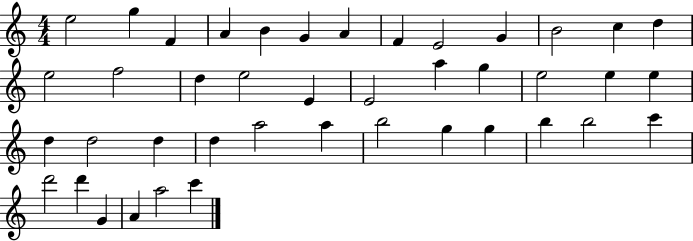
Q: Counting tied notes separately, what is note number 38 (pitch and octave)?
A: D6